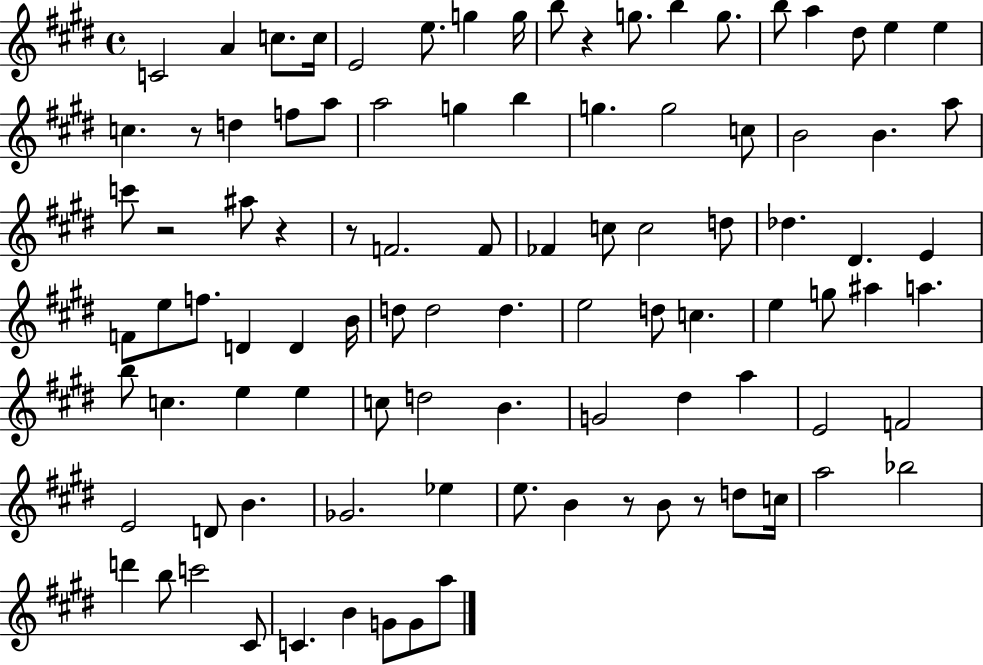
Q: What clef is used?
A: treble